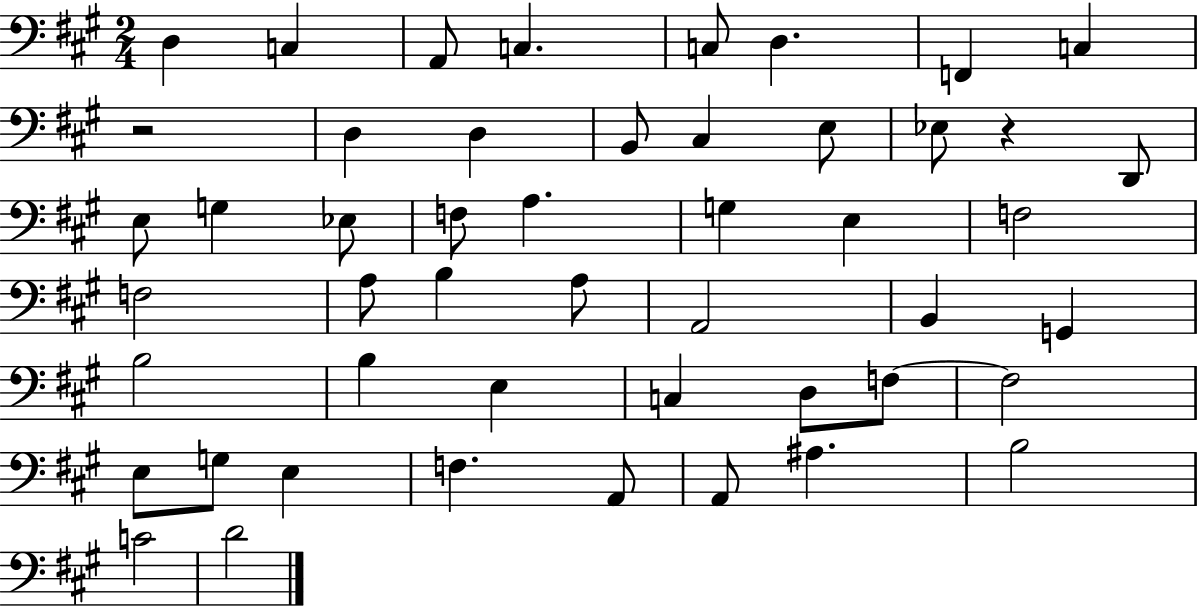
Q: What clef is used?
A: bass